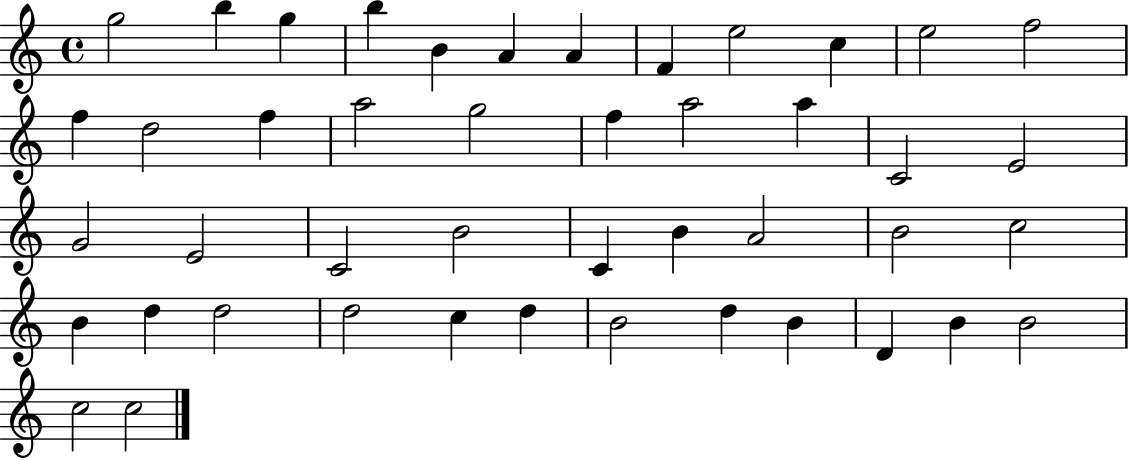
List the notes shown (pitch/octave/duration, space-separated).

G5/h B5/q G5/q B5/q B4/q A4/q A4/q F4/q E5/h C5/q E5/h F5/h F5/q D5/h F5/q A5/h G5/h F5/q A5/h A5/q C4/h E4/h G4/h E4/h C4/h B4/h C4/q B4/q A4/h B4/h C5/h B4/q D5/q D5/h D5/h C5/q D5/q B4/h D5/q B4/q D4/q B4/q B4/h C5/h C5/h